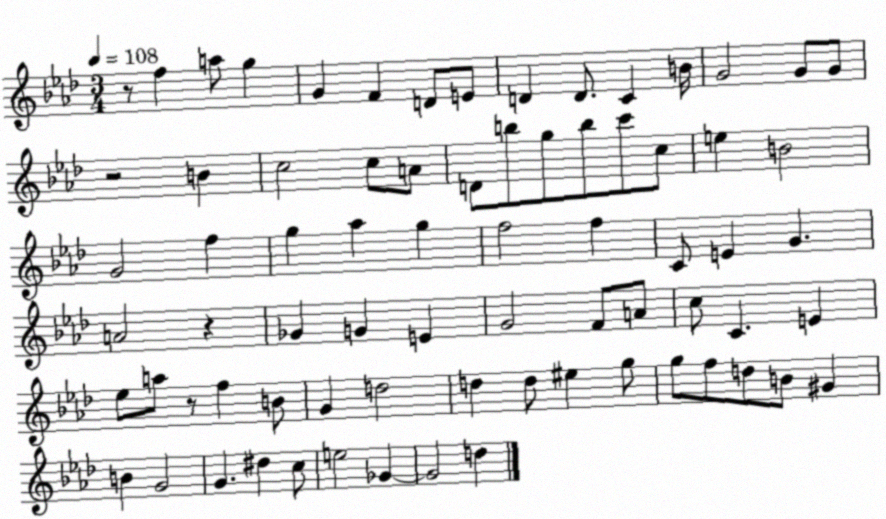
X:1
T:
M:3/4
L:1/8
Q:1/4=108
K:Ab
z f2 =a g2 | G2 F2 =D =E | =D2 =D3/2 C2 =B/2 | G4 G G |
z4 =B2 | c4 c =A | =D =b g =b c' c | =e2 =B4 |
G4 f2 | g2 a2 g2 | f4 f2 | C =E2 G3 |
=A4 z2 | _G2 =G2 =E2 | G4 F =A | c C3 =E2 |
e =a z f2 =B | G2 =d4 | =d2 =d ^e2 g | g f =d =B ^G2 |
=B2 G4 | G3 ^d2 c | =e4 _G2- | _G4 =d2 |]